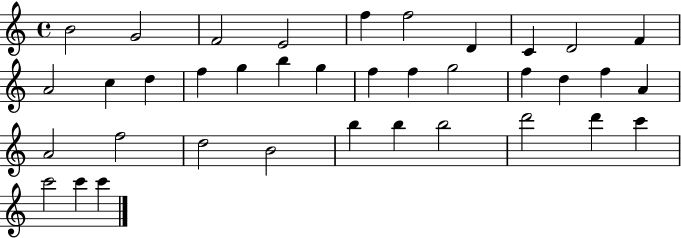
X:1
T:
M:C
L:1/8
K:C
B4 G4 | F4 E4 | f2 f4 D2 | C2 D4 F2 |
A4 c2 d2 | f2 g2 b2 g2 | f2 f2 g4 | f2 d2 f2 A2 |
A4 f4 | d4 B4 | b2 b2 b4 | d'4 d'2 c'2 |
c'4 c'2 c'2 |]